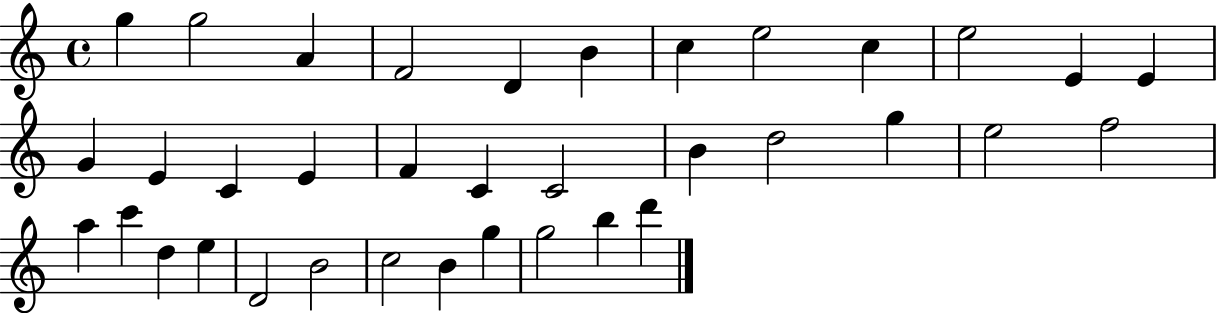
{
  \clef treble
  \time 4/4
  \defaultTimeSignature
  \key c \major
  g''4 g''2 a'4 | f'2 d'4 b'4 | c''4 e''2 c''4 | e''2 e'4 e'4 | \break g'4 e'4 c'4 e'4 | f'4 c'4 c'2 | b'4 d''2 g''4 | e''2 f''2 | \break a''4 c'''4 d''4 e''4 | d'2 b'2 | c''2 b'4 g''4 | g''2 b''4 d'''4 | \break \bar "|."
}